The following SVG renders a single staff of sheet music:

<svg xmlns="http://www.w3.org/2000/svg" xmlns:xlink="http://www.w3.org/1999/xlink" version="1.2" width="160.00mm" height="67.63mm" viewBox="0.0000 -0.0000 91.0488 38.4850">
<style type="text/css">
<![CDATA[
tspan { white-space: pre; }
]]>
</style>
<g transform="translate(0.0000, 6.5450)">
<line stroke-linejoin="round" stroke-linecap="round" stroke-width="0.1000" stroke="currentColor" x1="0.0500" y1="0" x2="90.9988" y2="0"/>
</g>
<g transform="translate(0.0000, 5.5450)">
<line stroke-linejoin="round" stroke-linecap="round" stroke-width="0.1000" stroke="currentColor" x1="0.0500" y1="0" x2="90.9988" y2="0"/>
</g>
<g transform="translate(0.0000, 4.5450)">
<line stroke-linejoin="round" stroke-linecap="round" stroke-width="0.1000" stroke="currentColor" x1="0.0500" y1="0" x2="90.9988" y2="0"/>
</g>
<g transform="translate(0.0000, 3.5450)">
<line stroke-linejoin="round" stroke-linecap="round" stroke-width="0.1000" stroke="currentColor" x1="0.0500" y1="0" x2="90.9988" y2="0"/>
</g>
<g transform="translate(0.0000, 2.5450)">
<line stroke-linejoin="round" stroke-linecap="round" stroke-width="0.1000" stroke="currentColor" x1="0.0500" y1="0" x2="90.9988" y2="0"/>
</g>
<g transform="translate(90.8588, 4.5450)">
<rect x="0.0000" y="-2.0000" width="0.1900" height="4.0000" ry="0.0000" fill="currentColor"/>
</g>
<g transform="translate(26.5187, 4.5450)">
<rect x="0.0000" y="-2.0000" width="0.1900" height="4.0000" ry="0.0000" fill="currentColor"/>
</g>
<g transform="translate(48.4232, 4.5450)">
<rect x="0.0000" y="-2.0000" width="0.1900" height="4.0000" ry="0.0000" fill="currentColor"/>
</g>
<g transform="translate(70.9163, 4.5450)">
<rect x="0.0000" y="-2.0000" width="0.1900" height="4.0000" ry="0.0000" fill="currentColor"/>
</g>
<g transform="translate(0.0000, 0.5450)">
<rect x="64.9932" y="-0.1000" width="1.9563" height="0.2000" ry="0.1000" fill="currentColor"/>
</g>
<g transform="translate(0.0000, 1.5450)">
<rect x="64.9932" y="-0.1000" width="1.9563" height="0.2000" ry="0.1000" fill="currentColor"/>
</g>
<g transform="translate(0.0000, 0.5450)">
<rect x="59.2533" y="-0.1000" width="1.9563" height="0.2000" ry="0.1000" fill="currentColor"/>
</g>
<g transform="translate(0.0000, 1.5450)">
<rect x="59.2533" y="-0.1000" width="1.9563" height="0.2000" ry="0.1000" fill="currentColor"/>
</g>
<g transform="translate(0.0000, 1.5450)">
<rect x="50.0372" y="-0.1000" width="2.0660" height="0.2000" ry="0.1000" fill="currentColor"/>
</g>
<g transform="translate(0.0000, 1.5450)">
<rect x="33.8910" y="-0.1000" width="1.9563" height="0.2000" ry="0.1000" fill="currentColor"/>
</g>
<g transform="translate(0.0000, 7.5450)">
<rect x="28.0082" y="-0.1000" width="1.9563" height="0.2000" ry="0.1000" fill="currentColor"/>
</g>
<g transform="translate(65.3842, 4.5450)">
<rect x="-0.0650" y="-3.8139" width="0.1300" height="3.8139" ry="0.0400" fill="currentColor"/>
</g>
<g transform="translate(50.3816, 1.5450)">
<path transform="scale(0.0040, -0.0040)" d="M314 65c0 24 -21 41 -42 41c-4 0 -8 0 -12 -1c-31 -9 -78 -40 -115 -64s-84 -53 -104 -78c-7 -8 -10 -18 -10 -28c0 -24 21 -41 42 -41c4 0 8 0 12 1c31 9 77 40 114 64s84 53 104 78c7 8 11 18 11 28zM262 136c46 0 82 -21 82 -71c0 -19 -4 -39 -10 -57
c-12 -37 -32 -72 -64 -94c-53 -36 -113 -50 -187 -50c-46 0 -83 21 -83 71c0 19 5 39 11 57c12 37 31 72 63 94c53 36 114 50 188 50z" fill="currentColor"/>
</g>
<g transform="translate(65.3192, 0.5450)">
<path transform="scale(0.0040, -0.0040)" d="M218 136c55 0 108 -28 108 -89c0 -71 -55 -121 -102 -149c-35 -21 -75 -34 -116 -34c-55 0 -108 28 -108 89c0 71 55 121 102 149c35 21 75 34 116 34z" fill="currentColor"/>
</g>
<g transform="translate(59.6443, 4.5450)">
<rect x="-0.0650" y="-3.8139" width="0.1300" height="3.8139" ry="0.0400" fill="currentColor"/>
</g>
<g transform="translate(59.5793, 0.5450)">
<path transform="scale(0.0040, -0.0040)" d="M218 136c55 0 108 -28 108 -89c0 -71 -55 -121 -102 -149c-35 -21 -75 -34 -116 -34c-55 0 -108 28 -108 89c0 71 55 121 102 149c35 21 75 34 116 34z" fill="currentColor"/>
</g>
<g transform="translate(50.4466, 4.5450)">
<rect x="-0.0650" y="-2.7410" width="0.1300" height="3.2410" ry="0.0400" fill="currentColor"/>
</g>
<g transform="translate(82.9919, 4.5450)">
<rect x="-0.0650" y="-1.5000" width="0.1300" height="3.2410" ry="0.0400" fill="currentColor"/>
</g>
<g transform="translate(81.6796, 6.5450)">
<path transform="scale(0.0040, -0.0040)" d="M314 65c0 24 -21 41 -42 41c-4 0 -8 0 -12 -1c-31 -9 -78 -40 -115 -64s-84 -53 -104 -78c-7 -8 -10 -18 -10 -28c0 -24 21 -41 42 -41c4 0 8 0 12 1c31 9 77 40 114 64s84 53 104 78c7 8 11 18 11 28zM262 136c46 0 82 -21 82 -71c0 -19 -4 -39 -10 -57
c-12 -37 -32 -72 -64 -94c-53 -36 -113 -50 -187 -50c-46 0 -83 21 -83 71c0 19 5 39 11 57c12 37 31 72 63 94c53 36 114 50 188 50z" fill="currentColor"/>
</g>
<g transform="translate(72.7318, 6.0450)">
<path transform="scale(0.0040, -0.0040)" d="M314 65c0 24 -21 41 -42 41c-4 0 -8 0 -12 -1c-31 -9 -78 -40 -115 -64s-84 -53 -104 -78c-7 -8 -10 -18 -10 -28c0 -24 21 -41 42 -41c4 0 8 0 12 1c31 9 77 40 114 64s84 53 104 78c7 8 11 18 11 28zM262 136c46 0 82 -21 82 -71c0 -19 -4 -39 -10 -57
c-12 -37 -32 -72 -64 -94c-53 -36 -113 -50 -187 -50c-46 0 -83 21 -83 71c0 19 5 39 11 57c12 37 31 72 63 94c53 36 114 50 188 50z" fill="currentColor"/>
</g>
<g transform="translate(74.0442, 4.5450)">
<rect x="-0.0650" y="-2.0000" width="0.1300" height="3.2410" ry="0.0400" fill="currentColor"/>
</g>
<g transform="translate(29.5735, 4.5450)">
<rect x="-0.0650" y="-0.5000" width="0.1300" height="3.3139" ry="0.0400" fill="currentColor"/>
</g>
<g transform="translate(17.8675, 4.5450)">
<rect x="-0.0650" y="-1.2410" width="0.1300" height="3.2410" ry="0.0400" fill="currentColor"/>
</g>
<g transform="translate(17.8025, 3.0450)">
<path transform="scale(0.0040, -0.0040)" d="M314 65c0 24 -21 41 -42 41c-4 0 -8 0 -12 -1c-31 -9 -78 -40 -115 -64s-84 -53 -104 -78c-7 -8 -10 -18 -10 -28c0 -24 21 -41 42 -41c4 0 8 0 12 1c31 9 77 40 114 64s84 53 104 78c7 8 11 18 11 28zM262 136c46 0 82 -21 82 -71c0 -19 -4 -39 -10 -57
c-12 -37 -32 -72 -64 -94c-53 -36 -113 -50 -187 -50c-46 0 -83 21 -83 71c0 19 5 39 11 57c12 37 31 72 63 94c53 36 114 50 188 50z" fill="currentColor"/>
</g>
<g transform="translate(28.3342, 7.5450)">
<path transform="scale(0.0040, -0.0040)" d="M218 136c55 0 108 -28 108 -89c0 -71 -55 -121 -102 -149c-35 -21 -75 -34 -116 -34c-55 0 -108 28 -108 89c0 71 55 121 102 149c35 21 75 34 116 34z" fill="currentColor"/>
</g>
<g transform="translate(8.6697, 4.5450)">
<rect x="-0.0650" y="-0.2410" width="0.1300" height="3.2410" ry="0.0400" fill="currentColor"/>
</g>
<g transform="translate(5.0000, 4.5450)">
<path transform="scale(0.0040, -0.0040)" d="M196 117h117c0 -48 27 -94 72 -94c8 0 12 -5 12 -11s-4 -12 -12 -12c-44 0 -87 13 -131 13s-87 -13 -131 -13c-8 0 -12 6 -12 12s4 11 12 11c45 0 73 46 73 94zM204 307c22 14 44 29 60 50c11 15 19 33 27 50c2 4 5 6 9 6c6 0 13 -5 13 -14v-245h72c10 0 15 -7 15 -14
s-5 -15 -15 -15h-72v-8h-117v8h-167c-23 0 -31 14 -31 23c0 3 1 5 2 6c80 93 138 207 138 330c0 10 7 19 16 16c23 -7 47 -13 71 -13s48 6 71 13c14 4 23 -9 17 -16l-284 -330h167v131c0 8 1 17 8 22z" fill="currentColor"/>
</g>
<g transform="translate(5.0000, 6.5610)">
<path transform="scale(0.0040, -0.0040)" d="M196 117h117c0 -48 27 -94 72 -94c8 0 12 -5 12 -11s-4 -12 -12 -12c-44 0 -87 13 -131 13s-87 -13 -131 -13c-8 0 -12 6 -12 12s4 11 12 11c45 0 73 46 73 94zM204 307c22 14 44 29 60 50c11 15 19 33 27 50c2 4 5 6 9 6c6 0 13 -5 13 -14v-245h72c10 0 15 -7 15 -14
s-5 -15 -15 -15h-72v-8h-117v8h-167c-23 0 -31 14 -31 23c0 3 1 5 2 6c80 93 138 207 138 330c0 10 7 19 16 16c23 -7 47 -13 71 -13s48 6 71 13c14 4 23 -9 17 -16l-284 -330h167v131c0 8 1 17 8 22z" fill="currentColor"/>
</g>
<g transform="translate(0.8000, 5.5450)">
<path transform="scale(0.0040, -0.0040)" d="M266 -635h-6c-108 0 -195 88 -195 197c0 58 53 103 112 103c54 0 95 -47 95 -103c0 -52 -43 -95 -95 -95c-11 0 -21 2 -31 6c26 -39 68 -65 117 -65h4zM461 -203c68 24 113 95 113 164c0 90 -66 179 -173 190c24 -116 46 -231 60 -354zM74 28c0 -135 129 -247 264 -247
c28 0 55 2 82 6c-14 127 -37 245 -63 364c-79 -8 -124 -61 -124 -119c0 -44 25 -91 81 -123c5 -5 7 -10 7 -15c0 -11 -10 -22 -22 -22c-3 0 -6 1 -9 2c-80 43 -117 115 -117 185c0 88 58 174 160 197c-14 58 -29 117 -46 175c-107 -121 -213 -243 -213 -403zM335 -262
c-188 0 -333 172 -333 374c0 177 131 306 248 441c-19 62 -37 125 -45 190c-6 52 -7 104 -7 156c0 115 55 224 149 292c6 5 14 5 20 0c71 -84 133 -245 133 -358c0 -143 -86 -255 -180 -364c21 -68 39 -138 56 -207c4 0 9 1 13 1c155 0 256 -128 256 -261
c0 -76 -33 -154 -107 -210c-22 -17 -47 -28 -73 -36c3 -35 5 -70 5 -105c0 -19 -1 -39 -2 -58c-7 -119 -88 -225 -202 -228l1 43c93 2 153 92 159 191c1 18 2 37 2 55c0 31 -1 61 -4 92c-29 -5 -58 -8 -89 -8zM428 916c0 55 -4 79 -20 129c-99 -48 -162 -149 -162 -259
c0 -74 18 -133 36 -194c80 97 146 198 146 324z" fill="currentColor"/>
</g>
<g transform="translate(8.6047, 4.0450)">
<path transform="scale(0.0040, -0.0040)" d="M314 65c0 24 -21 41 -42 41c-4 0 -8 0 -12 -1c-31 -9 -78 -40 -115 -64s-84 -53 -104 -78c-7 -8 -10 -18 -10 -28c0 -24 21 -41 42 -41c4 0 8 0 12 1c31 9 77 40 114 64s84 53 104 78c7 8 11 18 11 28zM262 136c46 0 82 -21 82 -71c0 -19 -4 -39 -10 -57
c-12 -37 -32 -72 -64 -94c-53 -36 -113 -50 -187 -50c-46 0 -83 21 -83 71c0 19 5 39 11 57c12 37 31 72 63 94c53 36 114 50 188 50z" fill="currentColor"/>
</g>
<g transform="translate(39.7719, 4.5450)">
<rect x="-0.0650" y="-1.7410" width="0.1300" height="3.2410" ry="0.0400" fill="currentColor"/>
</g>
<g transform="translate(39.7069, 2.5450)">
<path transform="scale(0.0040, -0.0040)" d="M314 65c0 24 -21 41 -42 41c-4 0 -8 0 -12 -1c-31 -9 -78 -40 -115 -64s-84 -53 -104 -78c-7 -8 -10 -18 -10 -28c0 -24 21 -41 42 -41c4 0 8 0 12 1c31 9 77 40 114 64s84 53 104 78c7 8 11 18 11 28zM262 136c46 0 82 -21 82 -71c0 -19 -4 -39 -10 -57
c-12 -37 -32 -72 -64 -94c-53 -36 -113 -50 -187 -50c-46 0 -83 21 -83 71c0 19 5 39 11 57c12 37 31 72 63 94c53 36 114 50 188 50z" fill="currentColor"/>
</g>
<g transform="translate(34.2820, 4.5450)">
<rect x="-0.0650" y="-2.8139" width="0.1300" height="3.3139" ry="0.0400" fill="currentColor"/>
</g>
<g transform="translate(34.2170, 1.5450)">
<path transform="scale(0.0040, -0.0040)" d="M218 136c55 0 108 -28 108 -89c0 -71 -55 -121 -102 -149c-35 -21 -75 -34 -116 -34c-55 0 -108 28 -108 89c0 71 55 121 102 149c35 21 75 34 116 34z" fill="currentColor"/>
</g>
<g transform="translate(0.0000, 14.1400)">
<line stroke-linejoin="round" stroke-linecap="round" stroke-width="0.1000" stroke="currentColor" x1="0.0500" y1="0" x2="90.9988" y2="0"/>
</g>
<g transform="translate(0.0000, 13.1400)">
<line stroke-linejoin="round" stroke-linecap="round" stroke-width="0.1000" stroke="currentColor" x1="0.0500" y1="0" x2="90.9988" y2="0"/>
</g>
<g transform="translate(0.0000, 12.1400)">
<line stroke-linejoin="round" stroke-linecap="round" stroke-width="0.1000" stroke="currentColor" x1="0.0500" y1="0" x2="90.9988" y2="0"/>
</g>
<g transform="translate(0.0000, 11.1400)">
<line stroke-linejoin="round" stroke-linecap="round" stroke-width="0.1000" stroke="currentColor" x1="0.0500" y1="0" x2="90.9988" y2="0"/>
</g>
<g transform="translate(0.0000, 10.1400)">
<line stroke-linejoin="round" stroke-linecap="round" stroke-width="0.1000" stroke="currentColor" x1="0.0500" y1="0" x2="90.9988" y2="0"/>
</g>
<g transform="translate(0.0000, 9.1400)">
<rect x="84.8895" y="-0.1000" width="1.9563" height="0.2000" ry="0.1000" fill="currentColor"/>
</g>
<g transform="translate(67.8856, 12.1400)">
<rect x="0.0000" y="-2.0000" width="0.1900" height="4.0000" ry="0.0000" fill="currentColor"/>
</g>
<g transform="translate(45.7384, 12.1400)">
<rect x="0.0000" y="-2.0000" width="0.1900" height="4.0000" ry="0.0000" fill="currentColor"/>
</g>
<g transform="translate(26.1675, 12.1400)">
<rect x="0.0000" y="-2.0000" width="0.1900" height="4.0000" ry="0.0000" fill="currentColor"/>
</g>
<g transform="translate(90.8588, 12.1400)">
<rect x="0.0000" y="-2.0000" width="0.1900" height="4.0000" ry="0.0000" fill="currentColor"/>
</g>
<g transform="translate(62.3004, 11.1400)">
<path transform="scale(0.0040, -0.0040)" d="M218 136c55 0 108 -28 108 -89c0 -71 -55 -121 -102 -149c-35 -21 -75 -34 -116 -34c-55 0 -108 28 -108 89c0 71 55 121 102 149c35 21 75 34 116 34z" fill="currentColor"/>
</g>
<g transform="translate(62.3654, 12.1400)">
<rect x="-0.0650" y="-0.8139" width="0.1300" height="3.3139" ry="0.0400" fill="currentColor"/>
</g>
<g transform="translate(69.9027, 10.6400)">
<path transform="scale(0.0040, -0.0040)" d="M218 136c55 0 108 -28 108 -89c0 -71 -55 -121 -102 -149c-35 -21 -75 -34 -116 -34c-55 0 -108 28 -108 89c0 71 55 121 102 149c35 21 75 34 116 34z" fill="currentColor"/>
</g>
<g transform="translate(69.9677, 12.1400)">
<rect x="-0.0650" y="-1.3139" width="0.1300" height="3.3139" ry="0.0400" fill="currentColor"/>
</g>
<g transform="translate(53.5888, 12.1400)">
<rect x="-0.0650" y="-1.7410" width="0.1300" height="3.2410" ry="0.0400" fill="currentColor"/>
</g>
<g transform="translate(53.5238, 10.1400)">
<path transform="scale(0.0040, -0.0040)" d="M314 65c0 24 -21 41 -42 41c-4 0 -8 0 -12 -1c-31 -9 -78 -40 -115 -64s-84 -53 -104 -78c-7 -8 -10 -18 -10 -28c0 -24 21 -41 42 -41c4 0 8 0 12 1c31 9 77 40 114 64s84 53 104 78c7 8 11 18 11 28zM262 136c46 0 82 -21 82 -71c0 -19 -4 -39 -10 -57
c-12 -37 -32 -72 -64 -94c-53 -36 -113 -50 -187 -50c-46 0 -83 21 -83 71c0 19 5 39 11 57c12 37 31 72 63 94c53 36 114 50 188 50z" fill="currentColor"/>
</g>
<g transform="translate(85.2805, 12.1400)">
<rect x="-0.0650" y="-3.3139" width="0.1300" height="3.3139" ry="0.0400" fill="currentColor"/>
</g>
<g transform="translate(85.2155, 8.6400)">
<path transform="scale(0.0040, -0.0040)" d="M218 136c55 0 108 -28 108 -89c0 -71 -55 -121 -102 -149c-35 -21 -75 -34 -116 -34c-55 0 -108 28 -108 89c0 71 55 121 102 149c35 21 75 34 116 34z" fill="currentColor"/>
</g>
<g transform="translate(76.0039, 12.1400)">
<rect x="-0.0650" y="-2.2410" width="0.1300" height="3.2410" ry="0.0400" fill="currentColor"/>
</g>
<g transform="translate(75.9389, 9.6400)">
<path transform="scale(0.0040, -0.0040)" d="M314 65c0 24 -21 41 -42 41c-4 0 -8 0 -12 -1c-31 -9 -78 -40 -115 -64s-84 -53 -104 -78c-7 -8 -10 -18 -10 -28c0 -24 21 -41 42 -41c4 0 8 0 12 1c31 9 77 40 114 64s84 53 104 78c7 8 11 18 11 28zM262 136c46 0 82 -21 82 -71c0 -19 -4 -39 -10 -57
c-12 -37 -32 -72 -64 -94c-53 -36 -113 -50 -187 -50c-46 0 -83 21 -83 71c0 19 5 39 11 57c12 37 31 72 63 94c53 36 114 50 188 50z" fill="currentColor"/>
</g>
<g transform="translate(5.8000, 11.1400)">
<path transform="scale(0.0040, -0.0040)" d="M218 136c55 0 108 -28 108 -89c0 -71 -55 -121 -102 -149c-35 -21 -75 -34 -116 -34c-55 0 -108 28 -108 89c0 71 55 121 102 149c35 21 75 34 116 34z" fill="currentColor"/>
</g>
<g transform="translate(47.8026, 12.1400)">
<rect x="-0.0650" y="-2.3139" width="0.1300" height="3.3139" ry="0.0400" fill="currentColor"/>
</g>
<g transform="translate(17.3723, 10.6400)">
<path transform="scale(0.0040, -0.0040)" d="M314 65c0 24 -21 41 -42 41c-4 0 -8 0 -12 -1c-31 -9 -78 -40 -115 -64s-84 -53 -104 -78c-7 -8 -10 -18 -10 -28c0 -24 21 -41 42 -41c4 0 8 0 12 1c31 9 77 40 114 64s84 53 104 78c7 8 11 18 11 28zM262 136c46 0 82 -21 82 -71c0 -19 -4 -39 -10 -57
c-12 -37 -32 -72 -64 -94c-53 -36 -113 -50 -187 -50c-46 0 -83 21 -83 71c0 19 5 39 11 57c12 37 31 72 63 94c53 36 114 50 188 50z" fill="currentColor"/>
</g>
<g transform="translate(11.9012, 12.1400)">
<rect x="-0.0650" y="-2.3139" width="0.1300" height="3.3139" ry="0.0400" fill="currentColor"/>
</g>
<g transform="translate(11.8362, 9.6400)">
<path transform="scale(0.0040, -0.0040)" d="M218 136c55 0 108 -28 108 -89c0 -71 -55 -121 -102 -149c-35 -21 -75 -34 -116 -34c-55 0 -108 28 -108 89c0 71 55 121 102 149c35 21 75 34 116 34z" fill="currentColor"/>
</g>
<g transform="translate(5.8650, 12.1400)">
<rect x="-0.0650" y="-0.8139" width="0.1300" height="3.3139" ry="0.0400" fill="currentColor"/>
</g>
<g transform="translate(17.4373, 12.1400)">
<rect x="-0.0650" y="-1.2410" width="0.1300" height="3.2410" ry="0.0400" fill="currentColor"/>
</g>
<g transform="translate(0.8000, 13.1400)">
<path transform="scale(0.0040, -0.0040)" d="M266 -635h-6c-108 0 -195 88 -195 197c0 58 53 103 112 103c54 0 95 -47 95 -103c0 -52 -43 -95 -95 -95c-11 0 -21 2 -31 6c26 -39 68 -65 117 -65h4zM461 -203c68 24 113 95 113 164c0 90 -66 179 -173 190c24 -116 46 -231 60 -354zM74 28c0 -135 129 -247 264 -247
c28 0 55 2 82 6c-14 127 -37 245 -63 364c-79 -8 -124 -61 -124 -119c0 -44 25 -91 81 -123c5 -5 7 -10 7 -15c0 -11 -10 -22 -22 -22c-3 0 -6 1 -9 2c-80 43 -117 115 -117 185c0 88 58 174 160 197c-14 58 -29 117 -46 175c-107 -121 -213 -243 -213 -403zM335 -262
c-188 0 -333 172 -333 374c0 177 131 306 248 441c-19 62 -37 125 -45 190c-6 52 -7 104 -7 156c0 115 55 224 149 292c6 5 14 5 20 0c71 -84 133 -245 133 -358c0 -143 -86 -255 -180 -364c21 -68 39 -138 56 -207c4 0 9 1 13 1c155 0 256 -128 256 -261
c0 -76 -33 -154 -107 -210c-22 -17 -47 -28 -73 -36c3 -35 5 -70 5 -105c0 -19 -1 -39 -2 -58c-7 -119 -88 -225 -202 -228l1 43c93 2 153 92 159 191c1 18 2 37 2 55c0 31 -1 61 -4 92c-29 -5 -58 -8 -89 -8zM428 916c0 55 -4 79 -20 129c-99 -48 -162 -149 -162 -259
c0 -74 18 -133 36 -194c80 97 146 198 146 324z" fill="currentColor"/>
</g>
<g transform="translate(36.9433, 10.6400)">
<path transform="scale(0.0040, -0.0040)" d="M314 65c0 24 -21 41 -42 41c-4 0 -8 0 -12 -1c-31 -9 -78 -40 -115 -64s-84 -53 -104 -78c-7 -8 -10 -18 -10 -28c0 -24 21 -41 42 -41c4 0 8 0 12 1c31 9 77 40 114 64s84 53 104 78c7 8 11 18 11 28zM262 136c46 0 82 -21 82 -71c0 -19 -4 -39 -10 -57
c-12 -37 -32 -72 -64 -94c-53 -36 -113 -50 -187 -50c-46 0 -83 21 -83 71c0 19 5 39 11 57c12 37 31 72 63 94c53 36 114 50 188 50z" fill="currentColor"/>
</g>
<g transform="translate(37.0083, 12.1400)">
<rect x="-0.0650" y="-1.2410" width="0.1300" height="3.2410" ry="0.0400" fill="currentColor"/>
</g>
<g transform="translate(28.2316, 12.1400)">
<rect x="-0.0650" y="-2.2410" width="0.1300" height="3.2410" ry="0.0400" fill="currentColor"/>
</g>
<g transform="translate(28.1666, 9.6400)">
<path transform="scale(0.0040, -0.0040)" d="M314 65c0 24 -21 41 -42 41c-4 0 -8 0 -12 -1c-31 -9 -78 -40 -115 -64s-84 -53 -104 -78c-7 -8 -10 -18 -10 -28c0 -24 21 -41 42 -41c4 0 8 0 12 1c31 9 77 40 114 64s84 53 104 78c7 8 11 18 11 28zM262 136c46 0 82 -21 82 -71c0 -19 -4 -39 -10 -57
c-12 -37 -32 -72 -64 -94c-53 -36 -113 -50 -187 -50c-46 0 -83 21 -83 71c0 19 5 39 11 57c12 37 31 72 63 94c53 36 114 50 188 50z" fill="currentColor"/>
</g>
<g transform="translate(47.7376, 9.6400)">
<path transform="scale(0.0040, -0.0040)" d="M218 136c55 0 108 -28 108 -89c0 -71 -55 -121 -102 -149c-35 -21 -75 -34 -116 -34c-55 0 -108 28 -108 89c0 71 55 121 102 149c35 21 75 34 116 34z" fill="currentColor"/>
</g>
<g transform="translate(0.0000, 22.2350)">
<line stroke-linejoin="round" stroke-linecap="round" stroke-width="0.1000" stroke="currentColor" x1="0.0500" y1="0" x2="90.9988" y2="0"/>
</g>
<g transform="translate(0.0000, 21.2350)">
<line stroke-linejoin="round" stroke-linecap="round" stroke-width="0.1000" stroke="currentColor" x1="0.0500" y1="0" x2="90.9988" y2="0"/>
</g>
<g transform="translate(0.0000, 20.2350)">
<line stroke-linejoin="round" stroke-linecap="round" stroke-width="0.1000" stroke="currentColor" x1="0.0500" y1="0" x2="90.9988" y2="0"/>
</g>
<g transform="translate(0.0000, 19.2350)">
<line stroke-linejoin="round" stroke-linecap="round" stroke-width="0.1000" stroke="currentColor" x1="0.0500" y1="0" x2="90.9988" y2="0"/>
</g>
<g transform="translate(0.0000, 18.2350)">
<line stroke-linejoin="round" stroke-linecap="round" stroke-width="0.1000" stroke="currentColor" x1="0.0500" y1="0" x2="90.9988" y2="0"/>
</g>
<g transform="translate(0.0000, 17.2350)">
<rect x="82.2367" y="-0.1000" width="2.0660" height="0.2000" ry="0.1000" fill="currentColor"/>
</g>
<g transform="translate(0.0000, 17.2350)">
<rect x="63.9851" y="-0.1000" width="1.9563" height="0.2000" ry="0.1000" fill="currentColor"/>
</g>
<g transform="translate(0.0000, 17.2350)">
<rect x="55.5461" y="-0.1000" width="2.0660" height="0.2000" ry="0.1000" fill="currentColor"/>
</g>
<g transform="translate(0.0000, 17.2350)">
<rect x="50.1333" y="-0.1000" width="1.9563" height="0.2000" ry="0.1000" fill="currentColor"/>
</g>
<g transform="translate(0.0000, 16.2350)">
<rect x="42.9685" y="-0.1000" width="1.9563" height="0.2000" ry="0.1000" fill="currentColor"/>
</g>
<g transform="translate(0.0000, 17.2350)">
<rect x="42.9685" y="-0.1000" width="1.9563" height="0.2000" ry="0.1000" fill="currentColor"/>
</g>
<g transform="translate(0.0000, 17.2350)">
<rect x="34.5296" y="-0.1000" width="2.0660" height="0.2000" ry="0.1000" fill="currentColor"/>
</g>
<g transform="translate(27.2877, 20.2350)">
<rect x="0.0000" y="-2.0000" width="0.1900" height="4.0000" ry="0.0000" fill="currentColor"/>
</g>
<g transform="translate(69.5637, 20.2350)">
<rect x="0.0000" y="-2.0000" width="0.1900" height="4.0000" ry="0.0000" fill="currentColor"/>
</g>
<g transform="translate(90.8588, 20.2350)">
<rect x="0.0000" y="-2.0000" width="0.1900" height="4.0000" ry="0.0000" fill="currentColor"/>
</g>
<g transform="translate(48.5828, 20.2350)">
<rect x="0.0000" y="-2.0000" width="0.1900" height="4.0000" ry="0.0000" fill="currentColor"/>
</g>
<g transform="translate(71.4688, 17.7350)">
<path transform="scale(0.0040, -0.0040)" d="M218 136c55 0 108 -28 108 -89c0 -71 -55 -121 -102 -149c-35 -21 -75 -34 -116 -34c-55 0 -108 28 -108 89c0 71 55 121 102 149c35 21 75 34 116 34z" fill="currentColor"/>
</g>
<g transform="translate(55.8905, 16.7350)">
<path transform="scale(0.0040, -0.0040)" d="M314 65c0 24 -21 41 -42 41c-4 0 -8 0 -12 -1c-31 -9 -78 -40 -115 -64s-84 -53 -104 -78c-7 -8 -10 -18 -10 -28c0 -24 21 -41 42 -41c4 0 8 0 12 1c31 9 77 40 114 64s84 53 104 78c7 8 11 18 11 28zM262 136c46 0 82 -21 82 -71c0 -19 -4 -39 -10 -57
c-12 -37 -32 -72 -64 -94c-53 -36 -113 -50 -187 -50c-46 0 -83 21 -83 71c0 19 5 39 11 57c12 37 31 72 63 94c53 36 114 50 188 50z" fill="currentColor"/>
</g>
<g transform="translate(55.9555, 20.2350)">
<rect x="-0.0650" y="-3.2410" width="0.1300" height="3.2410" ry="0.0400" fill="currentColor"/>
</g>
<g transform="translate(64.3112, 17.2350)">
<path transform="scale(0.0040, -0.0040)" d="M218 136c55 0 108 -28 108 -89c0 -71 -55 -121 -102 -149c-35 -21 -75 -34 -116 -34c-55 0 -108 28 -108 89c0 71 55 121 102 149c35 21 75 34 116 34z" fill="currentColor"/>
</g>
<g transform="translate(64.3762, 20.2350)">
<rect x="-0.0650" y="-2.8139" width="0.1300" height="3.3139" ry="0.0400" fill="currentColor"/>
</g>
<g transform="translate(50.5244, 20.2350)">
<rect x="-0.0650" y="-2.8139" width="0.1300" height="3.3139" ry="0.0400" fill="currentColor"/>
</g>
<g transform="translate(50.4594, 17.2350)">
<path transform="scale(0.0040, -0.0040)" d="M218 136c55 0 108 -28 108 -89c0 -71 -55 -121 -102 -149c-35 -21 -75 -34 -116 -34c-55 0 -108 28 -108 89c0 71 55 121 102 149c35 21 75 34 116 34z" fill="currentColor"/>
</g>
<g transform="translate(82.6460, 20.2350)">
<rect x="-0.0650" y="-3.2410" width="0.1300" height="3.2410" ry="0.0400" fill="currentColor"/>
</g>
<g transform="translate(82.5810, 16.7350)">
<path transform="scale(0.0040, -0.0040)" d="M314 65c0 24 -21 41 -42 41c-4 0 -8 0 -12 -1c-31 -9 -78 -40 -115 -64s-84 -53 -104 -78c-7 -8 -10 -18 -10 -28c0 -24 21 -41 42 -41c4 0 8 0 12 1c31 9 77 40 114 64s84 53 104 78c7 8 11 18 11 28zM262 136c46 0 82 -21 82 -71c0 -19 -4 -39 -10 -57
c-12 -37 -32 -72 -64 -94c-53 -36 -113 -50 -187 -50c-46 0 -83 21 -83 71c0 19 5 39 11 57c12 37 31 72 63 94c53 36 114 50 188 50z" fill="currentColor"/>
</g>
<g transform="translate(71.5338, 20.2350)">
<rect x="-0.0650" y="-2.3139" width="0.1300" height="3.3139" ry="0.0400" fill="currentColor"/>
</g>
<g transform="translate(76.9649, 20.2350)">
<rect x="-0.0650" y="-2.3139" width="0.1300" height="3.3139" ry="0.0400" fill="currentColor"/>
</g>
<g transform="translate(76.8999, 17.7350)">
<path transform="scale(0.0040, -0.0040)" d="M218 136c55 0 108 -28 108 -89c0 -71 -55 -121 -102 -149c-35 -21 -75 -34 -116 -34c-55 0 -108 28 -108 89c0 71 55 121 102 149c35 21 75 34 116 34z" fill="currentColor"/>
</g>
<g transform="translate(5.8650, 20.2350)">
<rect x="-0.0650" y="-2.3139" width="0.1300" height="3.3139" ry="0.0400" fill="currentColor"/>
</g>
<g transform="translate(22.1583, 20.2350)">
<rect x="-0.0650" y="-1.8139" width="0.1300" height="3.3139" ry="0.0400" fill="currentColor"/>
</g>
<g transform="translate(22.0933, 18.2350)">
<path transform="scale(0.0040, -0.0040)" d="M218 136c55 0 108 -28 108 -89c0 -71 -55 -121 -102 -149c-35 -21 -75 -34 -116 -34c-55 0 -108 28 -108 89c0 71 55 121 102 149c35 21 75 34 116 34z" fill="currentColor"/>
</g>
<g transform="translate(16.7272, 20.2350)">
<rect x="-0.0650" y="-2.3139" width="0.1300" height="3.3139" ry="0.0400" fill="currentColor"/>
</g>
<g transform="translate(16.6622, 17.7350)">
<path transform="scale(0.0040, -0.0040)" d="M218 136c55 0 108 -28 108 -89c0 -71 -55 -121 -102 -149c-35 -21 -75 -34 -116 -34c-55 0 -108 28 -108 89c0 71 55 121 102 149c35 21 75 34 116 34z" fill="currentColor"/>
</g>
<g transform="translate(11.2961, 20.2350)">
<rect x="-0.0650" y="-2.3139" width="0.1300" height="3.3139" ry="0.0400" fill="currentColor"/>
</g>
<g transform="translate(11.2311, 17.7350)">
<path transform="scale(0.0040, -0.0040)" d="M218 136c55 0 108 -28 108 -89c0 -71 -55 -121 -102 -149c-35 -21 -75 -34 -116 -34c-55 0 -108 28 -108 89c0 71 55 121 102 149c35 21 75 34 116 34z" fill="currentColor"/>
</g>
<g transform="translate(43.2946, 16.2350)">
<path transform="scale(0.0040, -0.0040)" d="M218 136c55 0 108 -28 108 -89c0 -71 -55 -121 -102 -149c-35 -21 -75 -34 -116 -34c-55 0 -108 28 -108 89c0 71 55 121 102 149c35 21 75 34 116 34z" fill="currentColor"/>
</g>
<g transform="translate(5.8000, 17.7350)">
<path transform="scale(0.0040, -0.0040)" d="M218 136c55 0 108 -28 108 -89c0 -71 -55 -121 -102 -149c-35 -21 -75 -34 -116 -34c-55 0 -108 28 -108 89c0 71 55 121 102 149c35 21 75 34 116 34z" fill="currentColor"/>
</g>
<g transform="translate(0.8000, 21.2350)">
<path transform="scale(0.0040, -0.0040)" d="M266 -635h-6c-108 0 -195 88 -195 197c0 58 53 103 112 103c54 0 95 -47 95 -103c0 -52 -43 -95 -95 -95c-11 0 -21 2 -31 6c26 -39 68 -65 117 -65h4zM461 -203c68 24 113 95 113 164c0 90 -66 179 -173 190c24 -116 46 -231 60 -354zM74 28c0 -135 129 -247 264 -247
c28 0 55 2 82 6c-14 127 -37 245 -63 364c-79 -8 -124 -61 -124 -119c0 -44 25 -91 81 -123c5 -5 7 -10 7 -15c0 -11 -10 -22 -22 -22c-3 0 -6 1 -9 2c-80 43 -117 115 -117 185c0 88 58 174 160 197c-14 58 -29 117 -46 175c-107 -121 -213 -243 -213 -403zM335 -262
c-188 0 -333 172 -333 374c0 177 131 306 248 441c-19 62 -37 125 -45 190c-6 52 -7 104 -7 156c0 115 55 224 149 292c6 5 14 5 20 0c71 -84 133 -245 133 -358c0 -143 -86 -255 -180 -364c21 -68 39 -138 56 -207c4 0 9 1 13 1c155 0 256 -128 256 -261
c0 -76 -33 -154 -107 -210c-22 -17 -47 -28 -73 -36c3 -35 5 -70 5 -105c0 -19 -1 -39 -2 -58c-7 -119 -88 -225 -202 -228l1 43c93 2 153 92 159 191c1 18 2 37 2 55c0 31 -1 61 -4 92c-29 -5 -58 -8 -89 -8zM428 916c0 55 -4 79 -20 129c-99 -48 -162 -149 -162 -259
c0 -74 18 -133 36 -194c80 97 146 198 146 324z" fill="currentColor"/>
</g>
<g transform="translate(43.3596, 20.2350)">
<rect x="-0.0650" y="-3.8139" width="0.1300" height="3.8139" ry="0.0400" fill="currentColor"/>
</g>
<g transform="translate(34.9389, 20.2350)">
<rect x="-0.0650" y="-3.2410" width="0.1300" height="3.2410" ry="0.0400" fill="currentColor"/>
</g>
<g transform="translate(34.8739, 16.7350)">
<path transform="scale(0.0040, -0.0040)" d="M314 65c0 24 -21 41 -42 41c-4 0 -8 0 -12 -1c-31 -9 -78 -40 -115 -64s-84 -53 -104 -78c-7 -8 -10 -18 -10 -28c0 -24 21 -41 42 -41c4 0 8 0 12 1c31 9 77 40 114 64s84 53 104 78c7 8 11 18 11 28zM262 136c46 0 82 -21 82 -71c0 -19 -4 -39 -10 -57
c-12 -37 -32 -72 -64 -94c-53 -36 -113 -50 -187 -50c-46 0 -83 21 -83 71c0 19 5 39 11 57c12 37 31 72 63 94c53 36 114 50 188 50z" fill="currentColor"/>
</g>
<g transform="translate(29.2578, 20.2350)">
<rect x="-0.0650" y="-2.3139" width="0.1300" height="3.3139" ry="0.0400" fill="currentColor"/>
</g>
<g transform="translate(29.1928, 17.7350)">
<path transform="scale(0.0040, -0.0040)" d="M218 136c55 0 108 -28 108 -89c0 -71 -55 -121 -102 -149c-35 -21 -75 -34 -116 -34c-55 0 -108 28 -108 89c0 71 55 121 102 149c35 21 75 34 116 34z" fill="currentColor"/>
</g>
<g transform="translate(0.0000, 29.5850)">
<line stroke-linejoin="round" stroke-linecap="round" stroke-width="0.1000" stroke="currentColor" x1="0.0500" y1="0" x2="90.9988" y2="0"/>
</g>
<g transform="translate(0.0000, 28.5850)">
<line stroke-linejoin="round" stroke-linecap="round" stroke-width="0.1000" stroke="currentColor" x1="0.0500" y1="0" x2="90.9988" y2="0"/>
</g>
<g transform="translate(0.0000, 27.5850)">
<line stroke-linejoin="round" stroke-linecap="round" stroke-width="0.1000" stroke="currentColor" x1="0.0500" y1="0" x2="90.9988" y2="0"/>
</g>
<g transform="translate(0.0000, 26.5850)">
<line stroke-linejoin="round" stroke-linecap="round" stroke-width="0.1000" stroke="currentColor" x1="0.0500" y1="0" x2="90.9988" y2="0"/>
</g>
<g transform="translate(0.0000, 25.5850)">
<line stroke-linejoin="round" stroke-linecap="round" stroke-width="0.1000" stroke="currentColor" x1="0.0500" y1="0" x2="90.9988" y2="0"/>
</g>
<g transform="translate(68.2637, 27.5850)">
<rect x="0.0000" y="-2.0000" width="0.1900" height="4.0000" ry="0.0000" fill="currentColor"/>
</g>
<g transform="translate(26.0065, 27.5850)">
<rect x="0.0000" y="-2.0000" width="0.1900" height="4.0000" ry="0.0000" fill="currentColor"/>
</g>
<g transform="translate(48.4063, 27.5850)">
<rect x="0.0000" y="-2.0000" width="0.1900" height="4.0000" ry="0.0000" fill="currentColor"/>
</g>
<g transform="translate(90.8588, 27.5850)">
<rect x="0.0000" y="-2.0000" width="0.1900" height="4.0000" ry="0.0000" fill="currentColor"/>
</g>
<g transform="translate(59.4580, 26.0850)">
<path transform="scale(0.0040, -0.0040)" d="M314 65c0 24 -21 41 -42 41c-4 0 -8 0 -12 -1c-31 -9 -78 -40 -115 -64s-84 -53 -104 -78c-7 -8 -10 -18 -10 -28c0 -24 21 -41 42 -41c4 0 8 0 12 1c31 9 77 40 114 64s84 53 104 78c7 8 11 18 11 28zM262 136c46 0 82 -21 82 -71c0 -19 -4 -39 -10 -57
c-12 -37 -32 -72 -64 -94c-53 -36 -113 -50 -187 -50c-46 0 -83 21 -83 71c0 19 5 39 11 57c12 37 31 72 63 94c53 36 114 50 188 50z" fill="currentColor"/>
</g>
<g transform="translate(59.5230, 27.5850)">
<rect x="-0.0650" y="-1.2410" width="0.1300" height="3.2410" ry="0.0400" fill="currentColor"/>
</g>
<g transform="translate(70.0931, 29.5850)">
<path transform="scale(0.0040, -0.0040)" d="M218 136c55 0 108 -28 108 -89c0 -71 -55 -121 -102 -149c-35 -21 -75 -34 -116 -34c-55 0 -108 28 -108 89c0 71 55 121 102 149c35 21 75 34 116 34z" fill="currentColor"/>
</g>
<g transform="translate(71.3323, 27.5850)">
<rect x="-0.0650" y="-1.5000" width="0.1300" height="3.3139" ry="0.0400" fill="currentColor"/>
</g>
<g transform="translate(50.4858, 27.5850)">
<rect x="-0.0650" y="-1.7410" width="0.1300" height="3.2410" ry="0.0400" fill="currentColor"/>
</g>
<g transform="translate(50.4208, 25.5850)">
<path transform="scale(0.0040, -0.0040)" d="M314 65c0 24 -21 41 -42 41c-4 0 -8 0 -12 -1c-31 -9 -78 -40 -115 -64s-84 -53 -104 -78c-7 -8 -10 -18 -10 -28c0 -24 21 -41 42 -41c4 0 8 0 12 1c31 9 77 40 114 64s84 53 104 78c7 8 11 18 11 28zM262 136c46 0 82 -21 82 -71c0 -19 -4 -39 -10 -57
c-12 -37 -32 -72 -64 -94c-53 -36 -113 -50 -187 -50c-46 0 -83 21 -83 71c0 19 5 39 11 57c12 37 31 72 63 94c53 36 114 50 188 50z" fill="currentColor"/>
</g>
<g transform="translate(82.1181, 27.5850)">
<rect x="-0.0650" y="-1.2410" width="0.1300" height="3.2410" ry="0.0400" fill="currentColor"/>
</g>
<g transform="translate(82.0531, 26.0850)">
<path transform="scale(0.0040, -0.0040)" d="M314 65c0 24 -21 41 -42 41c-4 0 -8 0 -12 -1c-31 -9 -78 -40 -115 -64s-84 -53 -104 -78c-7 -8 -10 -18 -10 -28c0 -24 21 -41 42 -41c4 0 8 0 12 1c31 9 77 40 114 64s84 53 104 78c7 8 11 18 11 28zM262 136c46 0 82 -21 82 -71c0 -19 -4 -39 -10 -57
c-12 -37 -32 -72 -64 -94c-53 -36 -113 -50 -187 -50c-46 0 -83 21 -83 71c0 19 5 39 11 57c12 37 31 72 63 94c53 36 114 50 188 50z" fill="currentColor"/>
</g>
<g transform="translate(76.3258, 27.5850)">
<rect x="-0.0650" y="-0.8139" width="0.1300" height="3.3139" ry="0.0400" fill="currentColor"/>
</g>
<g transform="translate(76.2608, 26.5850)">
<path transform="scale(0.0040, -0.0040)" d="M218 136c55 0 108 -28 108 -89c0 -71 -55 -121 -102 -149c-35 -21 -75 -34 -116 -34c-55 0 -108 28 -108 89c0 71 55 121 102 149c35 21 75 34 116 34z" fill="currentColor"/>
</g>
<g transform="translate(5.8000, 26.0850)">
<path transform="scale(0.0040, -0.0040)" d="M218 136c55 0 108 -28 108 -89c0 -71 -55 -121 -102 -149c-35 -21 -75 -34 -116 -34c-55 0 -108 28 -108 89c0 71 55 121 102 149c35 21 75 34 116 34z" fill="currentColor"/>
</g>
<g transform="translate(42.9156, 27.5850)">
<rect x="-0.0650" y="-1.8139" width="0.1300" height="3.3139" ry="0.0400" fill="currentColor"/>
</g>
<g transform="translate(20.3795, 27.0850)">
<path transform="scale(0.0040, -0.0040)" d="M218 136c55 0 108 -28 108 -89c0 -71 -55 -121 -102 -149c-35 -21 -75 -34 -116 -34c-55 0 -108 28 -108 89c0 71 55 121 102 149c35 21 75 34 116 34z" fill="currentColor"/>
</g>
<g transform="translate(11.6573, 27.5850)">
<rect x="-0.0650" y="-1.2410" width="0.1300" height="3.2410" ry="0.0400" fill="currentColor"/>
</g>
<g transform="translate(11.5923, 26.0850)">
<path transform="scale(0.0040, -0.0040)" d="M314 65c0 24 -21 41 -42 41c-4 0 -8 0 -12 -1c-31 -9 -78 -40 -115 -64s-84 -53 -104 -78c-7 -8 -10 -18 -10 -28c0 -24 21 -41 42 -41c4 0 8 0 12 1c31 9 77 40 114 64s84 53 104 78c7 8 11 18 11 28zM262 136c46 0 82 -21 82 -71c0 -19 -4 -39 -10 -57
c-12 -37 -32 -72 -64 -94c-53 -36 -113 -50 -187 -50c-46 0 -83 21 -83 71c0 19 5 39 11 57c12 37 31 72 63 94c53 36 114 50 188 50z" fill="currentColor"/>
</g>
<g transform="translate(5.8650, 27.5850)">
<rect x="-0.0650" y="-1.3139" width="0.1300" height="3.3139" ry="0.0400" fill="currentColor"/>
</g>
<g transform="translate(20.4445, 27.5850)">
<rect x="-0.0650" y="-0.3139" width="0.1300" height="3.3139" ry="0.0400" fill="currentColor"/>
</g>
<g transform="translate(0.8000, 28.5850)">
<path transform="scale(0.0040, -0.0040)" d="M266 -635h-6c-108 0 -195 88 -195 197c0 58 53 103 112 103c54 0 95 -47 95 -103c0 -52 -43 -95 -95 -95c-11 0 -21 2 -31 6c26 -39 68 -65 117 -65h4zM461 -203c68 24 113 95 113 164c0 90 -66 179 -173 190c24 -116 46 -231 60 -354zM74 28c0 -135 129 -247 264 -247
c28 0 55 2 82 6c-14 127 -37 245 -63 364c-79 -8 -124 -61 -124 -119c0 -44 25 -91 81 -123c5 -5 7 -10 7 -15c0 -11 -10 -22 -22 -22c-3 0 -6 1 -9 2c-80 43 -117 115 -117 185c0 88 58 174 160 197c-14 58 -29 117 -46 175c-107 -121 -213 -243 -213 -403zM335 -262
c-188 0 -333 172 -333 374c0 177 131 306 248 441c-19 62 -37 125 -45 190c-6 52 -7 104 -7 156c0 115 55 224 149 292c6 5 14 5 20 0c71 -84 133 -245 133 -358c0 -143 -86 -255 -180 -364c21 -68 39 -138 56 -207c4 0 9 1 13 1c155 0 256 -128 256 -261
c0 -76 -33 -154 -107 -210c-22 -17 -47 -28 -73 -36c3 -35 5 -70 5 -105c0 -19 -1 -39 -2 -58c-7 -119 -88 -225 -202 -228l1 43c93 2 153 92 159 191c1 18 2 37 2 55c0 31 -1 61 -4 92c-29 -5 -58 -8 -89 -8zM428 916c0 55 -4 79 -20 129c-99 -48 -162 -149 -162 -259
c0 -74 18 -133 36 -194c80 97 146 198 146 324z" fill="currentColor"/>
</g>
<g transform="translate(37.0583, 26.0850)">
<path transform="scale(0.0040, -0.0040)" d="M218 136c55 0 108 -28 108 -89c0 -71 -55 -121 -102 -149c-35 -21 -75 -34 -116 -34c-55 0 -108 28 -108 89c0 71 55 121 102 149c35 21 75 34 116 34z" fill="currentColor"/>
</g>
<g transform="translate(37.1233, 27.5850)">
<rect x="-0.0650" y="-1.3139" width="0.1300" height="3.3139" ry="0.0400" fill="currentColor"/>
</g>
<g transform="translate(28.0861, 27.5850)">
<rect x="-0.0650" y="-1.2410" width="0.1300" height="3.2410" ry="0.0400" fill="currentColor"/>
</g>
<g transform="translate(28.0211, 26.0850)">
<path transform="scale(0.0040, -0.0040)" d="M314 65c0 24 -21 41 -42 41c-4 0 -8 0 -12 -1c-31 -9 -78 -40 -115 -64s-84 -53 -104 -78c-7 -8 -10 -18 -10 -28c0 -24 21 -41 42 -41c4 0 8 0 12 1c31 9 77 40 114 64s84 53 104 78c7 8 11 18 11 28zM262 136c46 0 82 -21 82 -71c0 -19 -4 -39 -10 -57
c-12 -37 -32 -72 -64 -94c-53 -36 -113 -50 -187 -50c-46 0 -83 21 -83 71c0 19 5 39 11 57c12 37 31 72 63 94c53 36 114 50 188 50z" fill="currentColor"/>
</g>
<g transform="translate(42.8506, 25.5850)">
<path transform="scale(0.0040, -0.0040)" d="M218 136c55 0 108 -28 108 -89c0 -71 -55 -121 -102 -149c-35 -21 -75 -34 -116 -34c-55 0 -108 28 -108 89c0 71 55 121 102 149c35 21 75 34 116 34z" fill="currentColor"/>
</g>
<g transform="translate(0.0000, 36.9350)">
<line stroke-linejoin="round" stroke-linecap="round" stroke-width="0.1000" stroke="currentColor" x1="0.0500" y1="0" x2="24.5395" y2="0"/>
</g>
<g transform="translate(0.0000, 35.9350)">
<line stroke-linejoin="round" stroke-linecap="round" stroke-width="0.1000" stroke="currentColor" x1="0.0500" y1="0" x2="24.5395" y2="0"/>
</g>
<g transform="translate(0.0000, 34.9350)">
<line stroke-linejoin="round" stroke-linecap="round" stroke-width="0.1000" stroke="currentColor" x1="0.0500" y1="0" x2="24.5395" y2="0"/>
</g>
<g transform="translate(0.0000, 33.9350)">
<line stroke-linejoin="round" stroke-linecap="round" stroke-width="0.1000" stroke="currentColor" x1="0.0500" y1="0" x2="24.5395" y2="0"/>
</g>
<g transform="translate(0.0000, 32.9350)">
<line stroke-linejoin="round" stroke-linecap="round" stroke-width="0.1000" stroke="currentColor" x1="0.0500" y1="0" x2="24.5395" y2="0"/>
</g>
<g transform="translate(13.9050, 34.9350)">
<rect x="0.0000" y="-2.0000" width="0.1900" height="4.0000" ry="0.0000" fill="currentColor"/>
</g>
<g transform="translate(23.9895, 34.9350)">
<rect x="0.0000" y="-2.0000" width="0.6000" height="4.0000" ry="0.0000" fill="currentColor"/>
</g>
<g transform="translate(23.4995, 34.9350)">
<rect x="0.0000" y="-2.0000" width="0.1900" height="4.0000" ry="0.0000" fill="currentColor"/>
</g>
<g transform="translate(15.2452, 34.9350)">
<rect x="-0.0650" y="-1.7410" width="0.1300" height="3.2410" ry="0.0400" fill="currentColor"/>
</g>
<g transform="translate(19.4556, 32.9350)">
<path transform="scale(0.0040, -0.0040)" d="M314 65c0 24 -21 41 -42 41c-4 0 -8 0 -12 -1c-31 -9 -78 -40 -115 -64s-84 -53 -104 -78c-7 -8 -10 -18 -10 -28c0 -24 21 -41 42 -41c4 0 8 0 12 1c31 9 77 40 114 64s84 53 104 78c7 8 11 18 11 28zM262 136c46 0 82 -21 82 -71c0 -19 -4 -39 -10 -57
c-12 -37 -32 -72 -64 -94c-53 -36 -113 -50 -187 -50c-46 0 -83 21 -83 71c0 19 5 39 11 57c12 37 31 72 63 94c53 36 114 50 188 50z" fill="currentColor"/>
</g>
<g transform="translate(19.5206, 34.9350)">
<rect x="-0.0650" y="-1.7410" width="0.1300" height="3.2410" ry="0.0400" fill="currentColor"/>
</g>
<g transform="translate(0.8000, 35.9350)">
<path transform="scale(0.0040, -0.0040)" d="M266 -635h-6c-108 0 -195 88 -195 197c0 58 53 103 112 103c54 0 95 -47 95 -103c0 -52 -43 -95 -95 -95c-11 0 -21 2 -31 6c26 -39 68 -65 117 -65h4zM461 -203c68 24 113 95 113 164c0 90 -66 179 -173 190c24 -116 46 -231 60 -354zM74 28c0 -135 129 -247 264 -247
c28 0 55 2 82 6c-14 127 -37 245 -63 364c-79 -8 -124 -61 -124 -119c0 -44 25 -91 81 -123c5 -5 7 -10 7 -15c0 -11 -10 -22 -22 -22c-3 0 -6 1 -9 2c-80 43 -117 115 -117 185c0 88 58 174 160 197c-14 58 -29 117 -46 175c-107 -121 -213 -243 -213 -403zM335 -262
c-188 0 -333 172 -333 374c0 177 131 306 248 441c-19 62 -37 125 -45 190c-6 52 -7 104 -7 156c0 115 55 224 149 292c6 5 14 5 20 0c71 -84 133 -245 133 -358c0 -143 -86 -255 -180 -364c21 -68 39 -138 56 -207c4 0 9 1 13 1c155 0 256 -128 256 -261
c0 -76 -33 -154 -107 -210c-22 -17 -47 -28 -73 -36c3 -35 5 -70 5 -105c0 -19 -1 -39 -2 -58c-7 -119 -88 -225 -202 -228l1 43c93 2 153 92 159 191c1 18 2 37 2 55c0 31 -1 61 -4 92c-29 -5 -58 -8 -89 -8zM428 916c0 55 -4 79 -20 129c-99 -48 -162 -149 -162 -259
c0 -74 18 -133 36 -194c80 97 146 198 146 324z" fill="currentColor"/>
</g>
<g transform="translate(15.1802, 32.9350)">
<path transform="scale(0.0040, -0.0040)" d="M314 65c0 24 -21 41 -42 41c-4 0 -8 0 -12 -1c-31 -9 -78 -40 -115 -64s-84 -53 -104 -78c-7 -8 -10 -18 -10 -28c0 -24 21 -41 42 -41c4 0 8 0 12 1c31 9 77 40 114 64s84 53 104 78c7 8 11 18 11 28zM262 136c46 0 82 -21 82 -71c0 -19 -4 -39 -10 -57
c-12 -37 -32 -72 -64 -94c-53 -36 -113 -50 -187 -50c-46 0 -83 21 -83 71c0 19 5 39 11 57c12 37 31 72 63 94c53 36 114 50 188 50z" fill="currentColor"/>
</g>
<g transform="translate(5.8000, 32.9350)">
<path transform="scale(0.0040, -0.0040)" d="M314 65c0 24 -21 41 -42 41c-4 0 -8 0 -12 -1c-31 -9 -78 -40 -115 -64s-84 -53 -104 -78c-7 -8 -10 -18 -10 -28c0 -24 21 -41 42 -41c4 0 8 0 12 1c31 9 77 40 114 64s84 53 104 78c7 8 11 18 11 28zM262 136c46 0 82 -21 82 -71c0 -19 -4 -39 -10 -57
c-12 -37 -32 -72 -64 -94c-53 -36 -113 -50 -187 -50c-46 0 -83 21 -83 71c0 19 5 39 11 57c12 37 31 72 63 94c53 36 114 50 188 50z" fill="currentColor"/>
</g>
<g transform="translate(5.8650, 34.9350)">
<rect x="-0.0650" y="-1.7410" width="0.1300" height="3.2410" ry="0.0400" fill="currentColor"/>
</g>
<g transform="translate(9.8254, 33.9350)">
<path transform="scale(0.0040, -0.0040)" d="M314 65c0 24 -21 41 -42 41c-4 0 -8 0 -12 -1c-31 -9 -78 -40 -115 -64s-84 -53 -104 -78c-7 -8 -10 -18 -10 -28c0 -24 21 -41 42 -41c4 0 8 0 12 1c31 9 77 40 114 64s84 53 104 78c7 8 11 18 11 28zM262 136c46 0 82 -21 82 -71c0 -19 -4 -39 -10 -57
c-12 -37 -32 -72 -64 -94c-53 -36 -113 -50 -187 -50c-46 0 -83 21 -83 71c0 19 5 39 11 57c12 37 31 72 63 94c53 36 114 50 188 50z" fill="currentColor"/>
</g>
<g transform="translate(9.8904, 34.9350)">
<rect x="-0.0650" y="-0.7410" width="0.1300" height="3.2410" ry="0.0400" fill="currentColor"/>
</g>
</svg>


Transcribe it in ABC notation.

X:1
T:
M:4/4
L:1/8
K:C
c4 e4 | C2 a2 f4 | a4 c'2 c'2 | F4 E4 |
d2 g2 e4 | g4 e4 | g2 f4 d2 | e2 g4 b2 |
g2 g2 g2 f2 | g2 b4 c'2 | a2 b4 a2 | g2 g2 b4 |
e2 e4 c2 | e4 e2 f2 | f4 e4 | E2 d2 e4 |
f4 d4 | f4 f4 |]